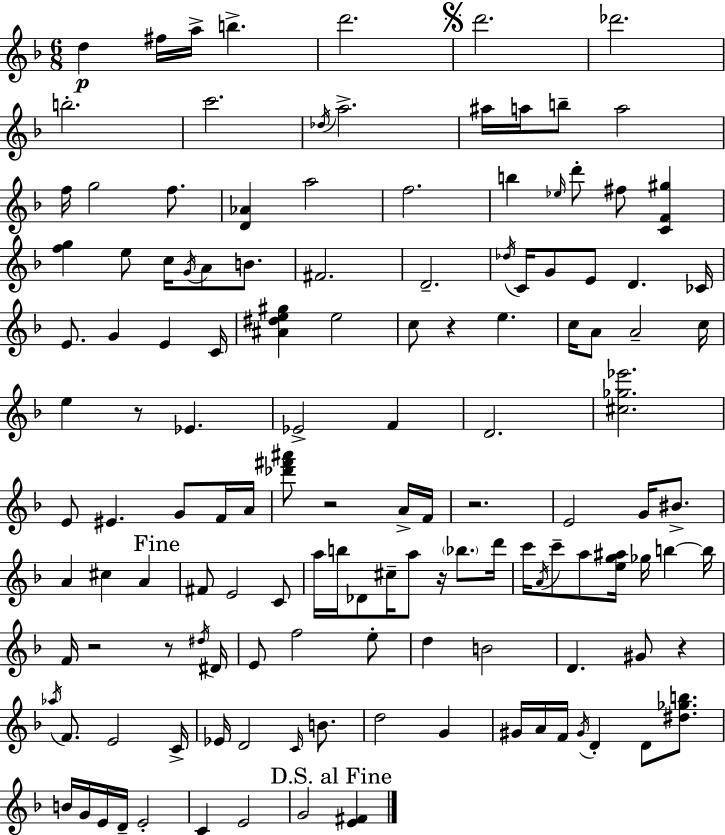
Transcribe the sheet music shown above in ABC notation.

X:1
T:
M:6/8
L:1/8
K:F
!p!d2 ^f/2 !accent!a/2 !accent!=b3 | d'6 !segno!| d'6 | _d'6 |
.=b6 | c'6 | {/_d/2} !accent!a6 | ^a/2 =a/2 !tenuto!=b =a4 |
f/2 g4 f3/2 | [D_A]2 =a4 | f6 | =b2 {_e/2} .d' ^f [C=F^g]2 |
[fg]2 e c/2 {/G/2} A =B3/2 | ^F6 | !tenuto!D6 | {/_d/2} C/2 G E =D3 _C/2 |
E3/2 G2 E2 C/2 | [^A^de^g]2 e4 | c z2 e3 | c/2 A !tenuto!A4 c/2 |
e2 z _E3 | !accent!_E4 F2 | D6 | [^c_g_e']6 |
E ^E3 G F/2 A/2 | [_d'^f'^a'] z4 !accent!=A/2 =F/2 | z6 | E4 G/2 !accent!^B3/2 |
A2 ^c2 A2 "^Fine"| ^F E4 C | a/2 =b/2 _D !tenuto!^c/2 a z/2 _b3/2 =d'/2 | c'/2 {/A/2} !tenuto!c' a [eg^a]/2 _g/2 =b2- =b/2 |
F/2 z4 z {/^d/2} ^D/2 | E f4 .e | d2 =B4 | D3 ^G z2 |
{/_a/2} F3/2 E4 !accent!C/2 | _E/2 D4 {C/2} =B3/2 | d4 G2 | ^G/2 A/2 F/2 {/^G/2} .D2 D [^d_g=b]3/2 |
=B/2 G/2 E/2 !tenuto!D/2 .E4 | C2 E4 | G4 [E^F]2 "^D.S. al Fine"|]